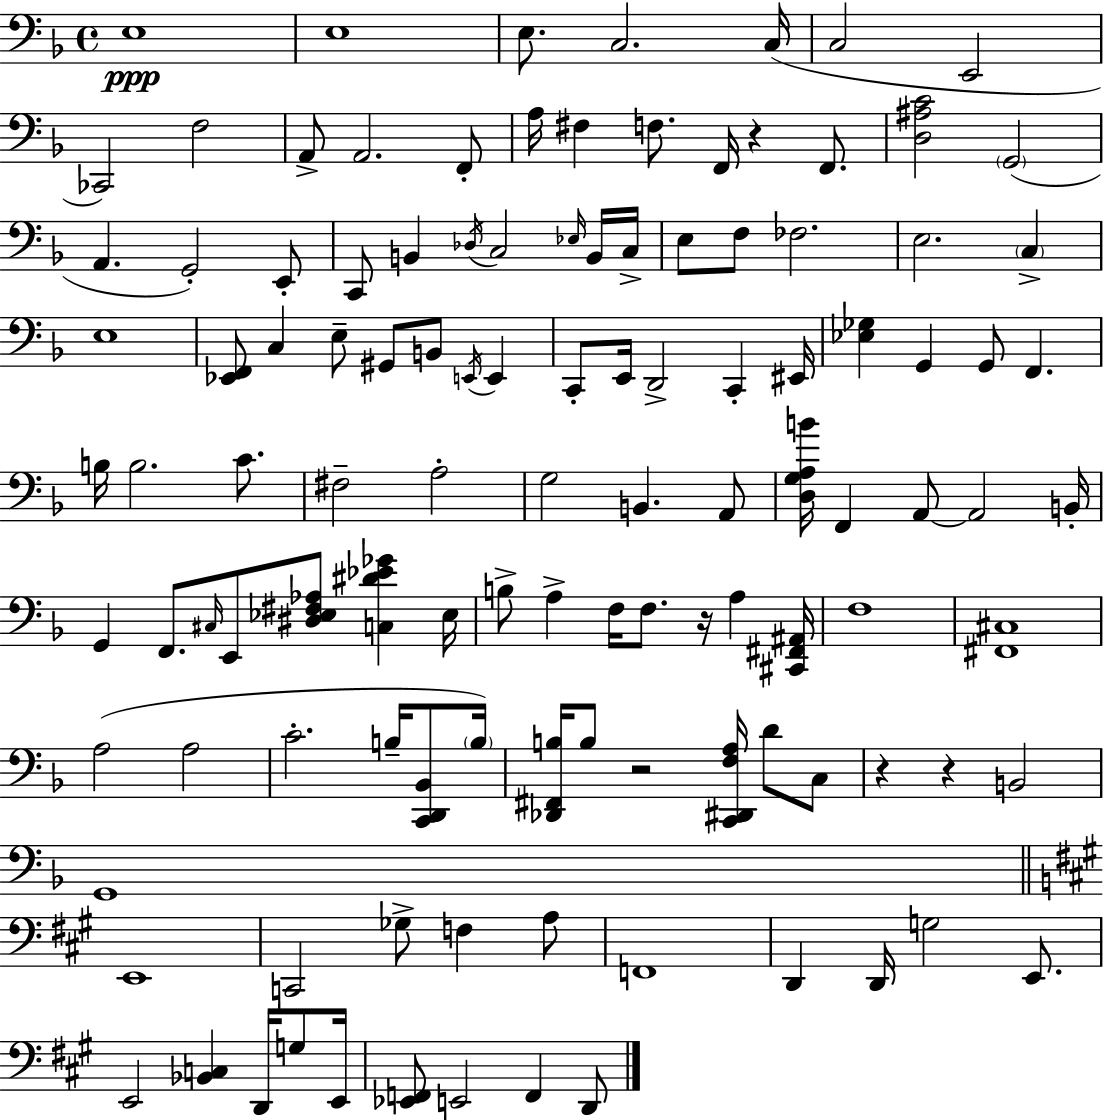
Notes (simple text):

E3/w E3/w E3/e. C3/h. C3/s C3/h E2/h Cb2/h F3/h A2/e A2/h. F2/e A3/s F#3/q F3/e. F2/s R/q F2/e. [D3,A#3,C4]/h G2/h A2/q. G2/h E2/e C2/e B2/q {Db3/s} C3/h {Eb3/s} B2/s C3/s E3/e F3/e Fb3/h. E3/h. C3/q E3/w [Eb2,F2]/e C3/q E3/e G#2/e B2/e {E2/s} E2/q C2/e E2/s D2/h C2/q E#2/s [Eb3,Gb3]/q G2/q G2/e F2/q. B3/s B3/h. C4/e. F#3/h A3/h G3/h B2/q. A2/e [D3,G3,A3,B4]/s F2/q A2/e A2/h B2/s G2/q F2/e. {C#3/s} E2/e [D#3,Eb3,F#3,Ab3]/e [C3,D#4,Eb4,Gb4]/q Eb3/s B3/e A3/q F3/s F3/e. R/s A3/q [C#2,F#2,A#2]/s F3/w [F#2,C#3]/w A3/h A3/h C4/h. B3/s [C2,D2,Bb2]/e B3/s [Db2,F#2,B3]/s B3/e R/h [C2,D#2,F3,A3]/s D4/e C3/e R/q R/q B2/h G2/w E2/w C2/h Gb3/e F3/q A3/e F2/w D2/q D2/s G3/h E2/e. E2/h [Bb2,C3]/q D2/s G3/e E2/s [Eb2,F2]/e E2/h F2/q D2/e